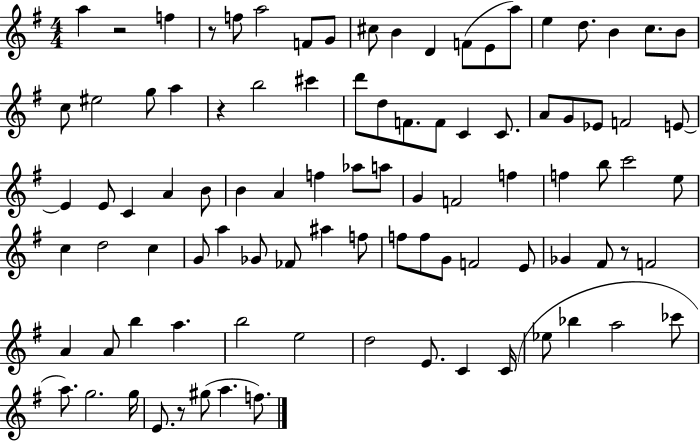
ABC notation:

X:1
T:
M:4/4
L:1/8
K:G
a2 z4 =f2 | z =f a4 =F G | ^c B2 D2 (=F E a) | e2 d3/2 B2 c3/2 B |
c ^e4 g a2 | z2 b4 ^c'2 | d' d =F3/2 =F C2 C3/2 | A G _E =F4 =E- |
E2 E C2 A2 B | B2 A2 =f2 _a =a | G2 =F4 =f2 | =f2 b c'4 e |
c2 d4 c2 | G a2 _G _F ^a2 =f | =f =f G =F4 E | _G2 F z =F4 |
A2 A b2 a3 | b4 e4 | d4 E3/2 C2 (C/2 | _e _b2 a4 _c' |
a3/2) g6 g/2 | E3/2 z (^g a3 =f3/2) |]